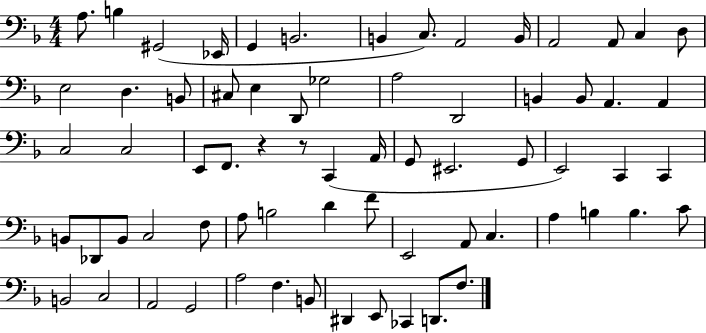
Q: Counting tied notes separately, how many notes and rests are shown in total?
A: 69